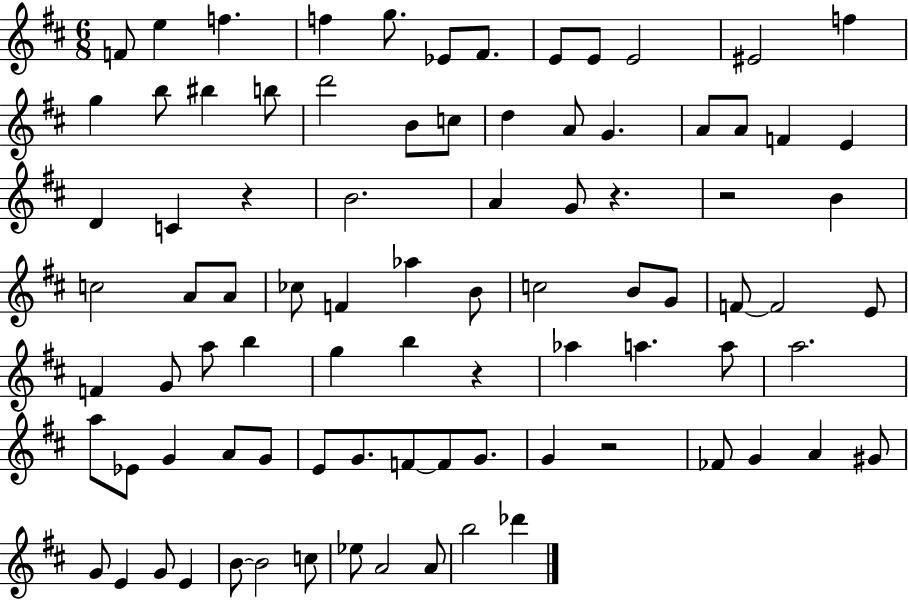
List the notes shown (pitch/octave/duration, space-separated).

F4/e E5/q F5/q. F5/q G5/e. Eb4/e F#4/e. E4/e E4/e E4/h E#4/h F5/q G5/q B5/e B#5/q B5/e D6/h B4/e C5/e D5/q A4/e G4/q. A4/e A4/e F4/q E4/q D4/q C4/q R/q B4/h. A4/q G4/e R/q. R/h B4/q C5/h A4/e A4/e Cb5/e F4/q Ab5/q B4/e C5/h B4/e G4/e F4/e F4/h E4/e F4/q G4/e A5/e B5/q G5/q B5/q R/q Ab5/q A5/q. A5/e A5/h. A5/e Eb4/e G4/q A4/e G4/e E4/e G4/e. F4/e F4/e G4/e. G4/q R/h Fb4/e G4/q A4/q G#4/e G4/e E4/q G4/e E4/q B4/e B4/h C5/e Eb5/e A4/h A4/e B5/h Db6/q